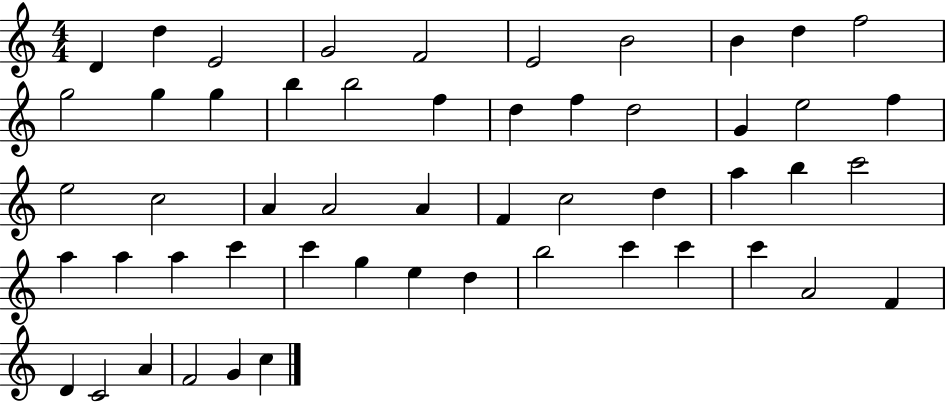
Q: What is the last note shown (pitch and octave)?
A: C5